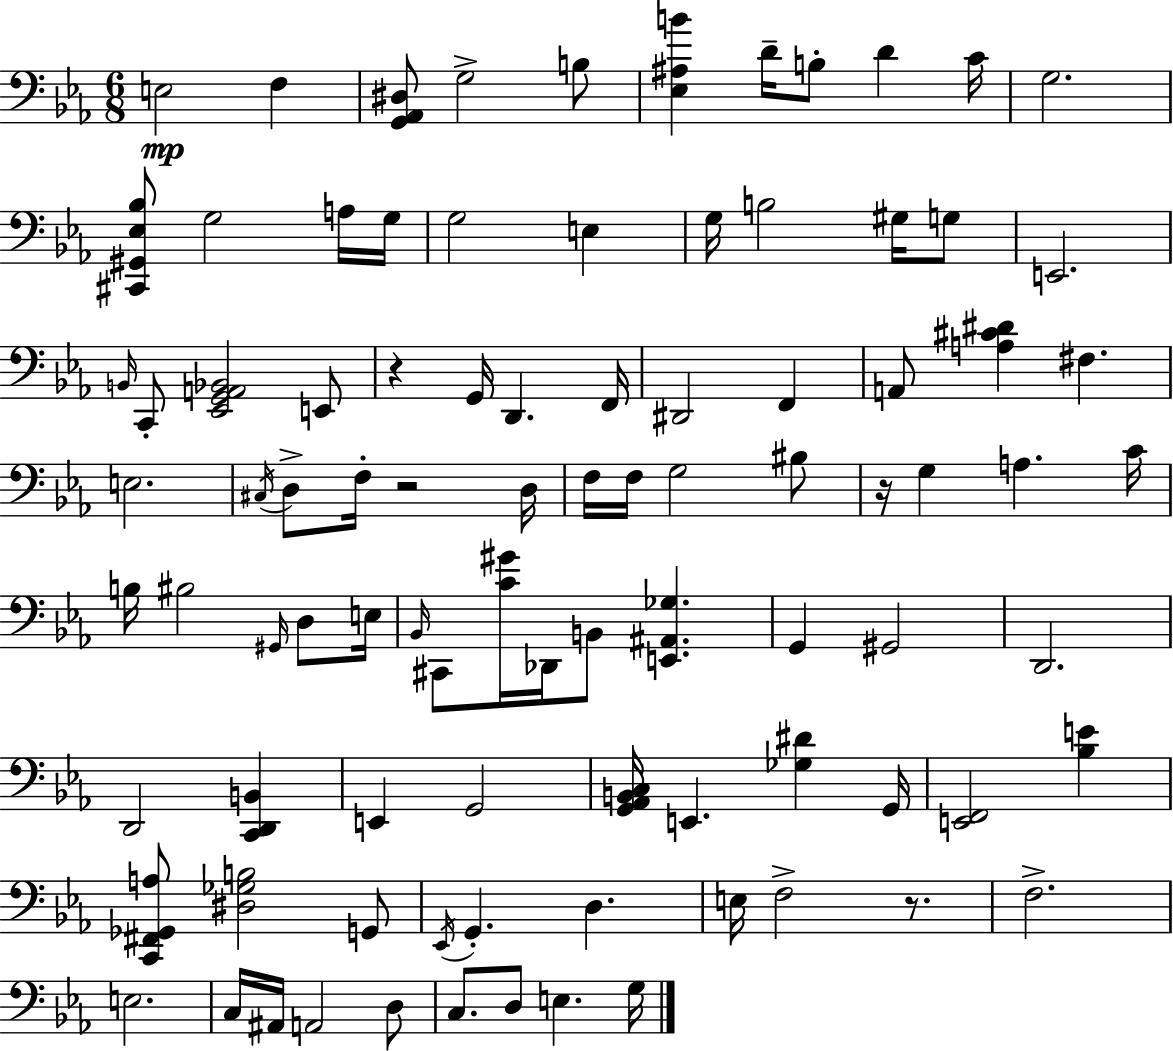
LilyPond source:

{
  \clef bass
  \numericTimeSignature
  \time 6/8
  \key ees \major
  e2\mp f4 | <g, aes, dis>8 g2-> b8 | <ees ais b'>4 d'16-- b8-. d'4 c'16 | g2. | \break <cis, gis, ees bes>8 g2 a16 g16 | g2 e4 | g16 b2 gis16 g8 | e,2. | \break \grace { b,16 } c,8-. <ees, g, a, bes,>2 e,8 | r4 g,16 d,4. f,16 | dis,2 f,4 | a,8 <a cis' dis'>4 fis4. | \break e2. | \acciaccatura { cis16 } d8-> f16-. r2 d16 | f16 f16 g2 bis8 | r16 g4 a4. c'16 | \break b16 bis2 \grace { gis,16 } d8 e16 | \grace { bes,16 } cis,8 <c' gis'>16 des,16 b,8 <e, ais, ges>4. | g,4 gis,2 | d,2. | \break d,2 <c, d, b,>4 | e,4 g,2 | <g, aes, b, c>16 e,4. <ges dis'>4 g,16 | <e, f,>2 <bes e'>4 | \break <c, fis, ges, a>8 <dis ges b>2 g,8 | \acciaccatura { ees,16 } g,4.-. d4. | e16 f2-> r8. | f2.-> | \break e2. | c16 ais,16 a,2 d8 | c8. d8 e4. g16 | \bar "|."
}